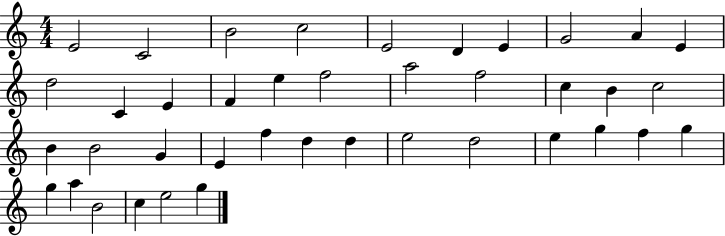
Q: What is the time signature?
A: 4/4